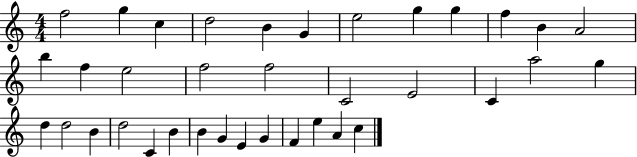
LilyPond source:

{
  \clef treble
  \numericTimeSignature
  \time 4/4
  \key c \major
  f''2 g''4 c''4 | d''2 b'4 g'4 | e''2 g''4 g''4 | f''4 b'4 a'2 | \break b''4 f''4 e''2 | f''2 f''2 | c'2 e'2 | c'4 a''2 g''4 | \break d''4 d''2 b'4 | d''2 c'4 b'4 | b'4 g'4 e'4 g'4 | f'4 e''4 a'4 c''4 | \break \bar "|."
}